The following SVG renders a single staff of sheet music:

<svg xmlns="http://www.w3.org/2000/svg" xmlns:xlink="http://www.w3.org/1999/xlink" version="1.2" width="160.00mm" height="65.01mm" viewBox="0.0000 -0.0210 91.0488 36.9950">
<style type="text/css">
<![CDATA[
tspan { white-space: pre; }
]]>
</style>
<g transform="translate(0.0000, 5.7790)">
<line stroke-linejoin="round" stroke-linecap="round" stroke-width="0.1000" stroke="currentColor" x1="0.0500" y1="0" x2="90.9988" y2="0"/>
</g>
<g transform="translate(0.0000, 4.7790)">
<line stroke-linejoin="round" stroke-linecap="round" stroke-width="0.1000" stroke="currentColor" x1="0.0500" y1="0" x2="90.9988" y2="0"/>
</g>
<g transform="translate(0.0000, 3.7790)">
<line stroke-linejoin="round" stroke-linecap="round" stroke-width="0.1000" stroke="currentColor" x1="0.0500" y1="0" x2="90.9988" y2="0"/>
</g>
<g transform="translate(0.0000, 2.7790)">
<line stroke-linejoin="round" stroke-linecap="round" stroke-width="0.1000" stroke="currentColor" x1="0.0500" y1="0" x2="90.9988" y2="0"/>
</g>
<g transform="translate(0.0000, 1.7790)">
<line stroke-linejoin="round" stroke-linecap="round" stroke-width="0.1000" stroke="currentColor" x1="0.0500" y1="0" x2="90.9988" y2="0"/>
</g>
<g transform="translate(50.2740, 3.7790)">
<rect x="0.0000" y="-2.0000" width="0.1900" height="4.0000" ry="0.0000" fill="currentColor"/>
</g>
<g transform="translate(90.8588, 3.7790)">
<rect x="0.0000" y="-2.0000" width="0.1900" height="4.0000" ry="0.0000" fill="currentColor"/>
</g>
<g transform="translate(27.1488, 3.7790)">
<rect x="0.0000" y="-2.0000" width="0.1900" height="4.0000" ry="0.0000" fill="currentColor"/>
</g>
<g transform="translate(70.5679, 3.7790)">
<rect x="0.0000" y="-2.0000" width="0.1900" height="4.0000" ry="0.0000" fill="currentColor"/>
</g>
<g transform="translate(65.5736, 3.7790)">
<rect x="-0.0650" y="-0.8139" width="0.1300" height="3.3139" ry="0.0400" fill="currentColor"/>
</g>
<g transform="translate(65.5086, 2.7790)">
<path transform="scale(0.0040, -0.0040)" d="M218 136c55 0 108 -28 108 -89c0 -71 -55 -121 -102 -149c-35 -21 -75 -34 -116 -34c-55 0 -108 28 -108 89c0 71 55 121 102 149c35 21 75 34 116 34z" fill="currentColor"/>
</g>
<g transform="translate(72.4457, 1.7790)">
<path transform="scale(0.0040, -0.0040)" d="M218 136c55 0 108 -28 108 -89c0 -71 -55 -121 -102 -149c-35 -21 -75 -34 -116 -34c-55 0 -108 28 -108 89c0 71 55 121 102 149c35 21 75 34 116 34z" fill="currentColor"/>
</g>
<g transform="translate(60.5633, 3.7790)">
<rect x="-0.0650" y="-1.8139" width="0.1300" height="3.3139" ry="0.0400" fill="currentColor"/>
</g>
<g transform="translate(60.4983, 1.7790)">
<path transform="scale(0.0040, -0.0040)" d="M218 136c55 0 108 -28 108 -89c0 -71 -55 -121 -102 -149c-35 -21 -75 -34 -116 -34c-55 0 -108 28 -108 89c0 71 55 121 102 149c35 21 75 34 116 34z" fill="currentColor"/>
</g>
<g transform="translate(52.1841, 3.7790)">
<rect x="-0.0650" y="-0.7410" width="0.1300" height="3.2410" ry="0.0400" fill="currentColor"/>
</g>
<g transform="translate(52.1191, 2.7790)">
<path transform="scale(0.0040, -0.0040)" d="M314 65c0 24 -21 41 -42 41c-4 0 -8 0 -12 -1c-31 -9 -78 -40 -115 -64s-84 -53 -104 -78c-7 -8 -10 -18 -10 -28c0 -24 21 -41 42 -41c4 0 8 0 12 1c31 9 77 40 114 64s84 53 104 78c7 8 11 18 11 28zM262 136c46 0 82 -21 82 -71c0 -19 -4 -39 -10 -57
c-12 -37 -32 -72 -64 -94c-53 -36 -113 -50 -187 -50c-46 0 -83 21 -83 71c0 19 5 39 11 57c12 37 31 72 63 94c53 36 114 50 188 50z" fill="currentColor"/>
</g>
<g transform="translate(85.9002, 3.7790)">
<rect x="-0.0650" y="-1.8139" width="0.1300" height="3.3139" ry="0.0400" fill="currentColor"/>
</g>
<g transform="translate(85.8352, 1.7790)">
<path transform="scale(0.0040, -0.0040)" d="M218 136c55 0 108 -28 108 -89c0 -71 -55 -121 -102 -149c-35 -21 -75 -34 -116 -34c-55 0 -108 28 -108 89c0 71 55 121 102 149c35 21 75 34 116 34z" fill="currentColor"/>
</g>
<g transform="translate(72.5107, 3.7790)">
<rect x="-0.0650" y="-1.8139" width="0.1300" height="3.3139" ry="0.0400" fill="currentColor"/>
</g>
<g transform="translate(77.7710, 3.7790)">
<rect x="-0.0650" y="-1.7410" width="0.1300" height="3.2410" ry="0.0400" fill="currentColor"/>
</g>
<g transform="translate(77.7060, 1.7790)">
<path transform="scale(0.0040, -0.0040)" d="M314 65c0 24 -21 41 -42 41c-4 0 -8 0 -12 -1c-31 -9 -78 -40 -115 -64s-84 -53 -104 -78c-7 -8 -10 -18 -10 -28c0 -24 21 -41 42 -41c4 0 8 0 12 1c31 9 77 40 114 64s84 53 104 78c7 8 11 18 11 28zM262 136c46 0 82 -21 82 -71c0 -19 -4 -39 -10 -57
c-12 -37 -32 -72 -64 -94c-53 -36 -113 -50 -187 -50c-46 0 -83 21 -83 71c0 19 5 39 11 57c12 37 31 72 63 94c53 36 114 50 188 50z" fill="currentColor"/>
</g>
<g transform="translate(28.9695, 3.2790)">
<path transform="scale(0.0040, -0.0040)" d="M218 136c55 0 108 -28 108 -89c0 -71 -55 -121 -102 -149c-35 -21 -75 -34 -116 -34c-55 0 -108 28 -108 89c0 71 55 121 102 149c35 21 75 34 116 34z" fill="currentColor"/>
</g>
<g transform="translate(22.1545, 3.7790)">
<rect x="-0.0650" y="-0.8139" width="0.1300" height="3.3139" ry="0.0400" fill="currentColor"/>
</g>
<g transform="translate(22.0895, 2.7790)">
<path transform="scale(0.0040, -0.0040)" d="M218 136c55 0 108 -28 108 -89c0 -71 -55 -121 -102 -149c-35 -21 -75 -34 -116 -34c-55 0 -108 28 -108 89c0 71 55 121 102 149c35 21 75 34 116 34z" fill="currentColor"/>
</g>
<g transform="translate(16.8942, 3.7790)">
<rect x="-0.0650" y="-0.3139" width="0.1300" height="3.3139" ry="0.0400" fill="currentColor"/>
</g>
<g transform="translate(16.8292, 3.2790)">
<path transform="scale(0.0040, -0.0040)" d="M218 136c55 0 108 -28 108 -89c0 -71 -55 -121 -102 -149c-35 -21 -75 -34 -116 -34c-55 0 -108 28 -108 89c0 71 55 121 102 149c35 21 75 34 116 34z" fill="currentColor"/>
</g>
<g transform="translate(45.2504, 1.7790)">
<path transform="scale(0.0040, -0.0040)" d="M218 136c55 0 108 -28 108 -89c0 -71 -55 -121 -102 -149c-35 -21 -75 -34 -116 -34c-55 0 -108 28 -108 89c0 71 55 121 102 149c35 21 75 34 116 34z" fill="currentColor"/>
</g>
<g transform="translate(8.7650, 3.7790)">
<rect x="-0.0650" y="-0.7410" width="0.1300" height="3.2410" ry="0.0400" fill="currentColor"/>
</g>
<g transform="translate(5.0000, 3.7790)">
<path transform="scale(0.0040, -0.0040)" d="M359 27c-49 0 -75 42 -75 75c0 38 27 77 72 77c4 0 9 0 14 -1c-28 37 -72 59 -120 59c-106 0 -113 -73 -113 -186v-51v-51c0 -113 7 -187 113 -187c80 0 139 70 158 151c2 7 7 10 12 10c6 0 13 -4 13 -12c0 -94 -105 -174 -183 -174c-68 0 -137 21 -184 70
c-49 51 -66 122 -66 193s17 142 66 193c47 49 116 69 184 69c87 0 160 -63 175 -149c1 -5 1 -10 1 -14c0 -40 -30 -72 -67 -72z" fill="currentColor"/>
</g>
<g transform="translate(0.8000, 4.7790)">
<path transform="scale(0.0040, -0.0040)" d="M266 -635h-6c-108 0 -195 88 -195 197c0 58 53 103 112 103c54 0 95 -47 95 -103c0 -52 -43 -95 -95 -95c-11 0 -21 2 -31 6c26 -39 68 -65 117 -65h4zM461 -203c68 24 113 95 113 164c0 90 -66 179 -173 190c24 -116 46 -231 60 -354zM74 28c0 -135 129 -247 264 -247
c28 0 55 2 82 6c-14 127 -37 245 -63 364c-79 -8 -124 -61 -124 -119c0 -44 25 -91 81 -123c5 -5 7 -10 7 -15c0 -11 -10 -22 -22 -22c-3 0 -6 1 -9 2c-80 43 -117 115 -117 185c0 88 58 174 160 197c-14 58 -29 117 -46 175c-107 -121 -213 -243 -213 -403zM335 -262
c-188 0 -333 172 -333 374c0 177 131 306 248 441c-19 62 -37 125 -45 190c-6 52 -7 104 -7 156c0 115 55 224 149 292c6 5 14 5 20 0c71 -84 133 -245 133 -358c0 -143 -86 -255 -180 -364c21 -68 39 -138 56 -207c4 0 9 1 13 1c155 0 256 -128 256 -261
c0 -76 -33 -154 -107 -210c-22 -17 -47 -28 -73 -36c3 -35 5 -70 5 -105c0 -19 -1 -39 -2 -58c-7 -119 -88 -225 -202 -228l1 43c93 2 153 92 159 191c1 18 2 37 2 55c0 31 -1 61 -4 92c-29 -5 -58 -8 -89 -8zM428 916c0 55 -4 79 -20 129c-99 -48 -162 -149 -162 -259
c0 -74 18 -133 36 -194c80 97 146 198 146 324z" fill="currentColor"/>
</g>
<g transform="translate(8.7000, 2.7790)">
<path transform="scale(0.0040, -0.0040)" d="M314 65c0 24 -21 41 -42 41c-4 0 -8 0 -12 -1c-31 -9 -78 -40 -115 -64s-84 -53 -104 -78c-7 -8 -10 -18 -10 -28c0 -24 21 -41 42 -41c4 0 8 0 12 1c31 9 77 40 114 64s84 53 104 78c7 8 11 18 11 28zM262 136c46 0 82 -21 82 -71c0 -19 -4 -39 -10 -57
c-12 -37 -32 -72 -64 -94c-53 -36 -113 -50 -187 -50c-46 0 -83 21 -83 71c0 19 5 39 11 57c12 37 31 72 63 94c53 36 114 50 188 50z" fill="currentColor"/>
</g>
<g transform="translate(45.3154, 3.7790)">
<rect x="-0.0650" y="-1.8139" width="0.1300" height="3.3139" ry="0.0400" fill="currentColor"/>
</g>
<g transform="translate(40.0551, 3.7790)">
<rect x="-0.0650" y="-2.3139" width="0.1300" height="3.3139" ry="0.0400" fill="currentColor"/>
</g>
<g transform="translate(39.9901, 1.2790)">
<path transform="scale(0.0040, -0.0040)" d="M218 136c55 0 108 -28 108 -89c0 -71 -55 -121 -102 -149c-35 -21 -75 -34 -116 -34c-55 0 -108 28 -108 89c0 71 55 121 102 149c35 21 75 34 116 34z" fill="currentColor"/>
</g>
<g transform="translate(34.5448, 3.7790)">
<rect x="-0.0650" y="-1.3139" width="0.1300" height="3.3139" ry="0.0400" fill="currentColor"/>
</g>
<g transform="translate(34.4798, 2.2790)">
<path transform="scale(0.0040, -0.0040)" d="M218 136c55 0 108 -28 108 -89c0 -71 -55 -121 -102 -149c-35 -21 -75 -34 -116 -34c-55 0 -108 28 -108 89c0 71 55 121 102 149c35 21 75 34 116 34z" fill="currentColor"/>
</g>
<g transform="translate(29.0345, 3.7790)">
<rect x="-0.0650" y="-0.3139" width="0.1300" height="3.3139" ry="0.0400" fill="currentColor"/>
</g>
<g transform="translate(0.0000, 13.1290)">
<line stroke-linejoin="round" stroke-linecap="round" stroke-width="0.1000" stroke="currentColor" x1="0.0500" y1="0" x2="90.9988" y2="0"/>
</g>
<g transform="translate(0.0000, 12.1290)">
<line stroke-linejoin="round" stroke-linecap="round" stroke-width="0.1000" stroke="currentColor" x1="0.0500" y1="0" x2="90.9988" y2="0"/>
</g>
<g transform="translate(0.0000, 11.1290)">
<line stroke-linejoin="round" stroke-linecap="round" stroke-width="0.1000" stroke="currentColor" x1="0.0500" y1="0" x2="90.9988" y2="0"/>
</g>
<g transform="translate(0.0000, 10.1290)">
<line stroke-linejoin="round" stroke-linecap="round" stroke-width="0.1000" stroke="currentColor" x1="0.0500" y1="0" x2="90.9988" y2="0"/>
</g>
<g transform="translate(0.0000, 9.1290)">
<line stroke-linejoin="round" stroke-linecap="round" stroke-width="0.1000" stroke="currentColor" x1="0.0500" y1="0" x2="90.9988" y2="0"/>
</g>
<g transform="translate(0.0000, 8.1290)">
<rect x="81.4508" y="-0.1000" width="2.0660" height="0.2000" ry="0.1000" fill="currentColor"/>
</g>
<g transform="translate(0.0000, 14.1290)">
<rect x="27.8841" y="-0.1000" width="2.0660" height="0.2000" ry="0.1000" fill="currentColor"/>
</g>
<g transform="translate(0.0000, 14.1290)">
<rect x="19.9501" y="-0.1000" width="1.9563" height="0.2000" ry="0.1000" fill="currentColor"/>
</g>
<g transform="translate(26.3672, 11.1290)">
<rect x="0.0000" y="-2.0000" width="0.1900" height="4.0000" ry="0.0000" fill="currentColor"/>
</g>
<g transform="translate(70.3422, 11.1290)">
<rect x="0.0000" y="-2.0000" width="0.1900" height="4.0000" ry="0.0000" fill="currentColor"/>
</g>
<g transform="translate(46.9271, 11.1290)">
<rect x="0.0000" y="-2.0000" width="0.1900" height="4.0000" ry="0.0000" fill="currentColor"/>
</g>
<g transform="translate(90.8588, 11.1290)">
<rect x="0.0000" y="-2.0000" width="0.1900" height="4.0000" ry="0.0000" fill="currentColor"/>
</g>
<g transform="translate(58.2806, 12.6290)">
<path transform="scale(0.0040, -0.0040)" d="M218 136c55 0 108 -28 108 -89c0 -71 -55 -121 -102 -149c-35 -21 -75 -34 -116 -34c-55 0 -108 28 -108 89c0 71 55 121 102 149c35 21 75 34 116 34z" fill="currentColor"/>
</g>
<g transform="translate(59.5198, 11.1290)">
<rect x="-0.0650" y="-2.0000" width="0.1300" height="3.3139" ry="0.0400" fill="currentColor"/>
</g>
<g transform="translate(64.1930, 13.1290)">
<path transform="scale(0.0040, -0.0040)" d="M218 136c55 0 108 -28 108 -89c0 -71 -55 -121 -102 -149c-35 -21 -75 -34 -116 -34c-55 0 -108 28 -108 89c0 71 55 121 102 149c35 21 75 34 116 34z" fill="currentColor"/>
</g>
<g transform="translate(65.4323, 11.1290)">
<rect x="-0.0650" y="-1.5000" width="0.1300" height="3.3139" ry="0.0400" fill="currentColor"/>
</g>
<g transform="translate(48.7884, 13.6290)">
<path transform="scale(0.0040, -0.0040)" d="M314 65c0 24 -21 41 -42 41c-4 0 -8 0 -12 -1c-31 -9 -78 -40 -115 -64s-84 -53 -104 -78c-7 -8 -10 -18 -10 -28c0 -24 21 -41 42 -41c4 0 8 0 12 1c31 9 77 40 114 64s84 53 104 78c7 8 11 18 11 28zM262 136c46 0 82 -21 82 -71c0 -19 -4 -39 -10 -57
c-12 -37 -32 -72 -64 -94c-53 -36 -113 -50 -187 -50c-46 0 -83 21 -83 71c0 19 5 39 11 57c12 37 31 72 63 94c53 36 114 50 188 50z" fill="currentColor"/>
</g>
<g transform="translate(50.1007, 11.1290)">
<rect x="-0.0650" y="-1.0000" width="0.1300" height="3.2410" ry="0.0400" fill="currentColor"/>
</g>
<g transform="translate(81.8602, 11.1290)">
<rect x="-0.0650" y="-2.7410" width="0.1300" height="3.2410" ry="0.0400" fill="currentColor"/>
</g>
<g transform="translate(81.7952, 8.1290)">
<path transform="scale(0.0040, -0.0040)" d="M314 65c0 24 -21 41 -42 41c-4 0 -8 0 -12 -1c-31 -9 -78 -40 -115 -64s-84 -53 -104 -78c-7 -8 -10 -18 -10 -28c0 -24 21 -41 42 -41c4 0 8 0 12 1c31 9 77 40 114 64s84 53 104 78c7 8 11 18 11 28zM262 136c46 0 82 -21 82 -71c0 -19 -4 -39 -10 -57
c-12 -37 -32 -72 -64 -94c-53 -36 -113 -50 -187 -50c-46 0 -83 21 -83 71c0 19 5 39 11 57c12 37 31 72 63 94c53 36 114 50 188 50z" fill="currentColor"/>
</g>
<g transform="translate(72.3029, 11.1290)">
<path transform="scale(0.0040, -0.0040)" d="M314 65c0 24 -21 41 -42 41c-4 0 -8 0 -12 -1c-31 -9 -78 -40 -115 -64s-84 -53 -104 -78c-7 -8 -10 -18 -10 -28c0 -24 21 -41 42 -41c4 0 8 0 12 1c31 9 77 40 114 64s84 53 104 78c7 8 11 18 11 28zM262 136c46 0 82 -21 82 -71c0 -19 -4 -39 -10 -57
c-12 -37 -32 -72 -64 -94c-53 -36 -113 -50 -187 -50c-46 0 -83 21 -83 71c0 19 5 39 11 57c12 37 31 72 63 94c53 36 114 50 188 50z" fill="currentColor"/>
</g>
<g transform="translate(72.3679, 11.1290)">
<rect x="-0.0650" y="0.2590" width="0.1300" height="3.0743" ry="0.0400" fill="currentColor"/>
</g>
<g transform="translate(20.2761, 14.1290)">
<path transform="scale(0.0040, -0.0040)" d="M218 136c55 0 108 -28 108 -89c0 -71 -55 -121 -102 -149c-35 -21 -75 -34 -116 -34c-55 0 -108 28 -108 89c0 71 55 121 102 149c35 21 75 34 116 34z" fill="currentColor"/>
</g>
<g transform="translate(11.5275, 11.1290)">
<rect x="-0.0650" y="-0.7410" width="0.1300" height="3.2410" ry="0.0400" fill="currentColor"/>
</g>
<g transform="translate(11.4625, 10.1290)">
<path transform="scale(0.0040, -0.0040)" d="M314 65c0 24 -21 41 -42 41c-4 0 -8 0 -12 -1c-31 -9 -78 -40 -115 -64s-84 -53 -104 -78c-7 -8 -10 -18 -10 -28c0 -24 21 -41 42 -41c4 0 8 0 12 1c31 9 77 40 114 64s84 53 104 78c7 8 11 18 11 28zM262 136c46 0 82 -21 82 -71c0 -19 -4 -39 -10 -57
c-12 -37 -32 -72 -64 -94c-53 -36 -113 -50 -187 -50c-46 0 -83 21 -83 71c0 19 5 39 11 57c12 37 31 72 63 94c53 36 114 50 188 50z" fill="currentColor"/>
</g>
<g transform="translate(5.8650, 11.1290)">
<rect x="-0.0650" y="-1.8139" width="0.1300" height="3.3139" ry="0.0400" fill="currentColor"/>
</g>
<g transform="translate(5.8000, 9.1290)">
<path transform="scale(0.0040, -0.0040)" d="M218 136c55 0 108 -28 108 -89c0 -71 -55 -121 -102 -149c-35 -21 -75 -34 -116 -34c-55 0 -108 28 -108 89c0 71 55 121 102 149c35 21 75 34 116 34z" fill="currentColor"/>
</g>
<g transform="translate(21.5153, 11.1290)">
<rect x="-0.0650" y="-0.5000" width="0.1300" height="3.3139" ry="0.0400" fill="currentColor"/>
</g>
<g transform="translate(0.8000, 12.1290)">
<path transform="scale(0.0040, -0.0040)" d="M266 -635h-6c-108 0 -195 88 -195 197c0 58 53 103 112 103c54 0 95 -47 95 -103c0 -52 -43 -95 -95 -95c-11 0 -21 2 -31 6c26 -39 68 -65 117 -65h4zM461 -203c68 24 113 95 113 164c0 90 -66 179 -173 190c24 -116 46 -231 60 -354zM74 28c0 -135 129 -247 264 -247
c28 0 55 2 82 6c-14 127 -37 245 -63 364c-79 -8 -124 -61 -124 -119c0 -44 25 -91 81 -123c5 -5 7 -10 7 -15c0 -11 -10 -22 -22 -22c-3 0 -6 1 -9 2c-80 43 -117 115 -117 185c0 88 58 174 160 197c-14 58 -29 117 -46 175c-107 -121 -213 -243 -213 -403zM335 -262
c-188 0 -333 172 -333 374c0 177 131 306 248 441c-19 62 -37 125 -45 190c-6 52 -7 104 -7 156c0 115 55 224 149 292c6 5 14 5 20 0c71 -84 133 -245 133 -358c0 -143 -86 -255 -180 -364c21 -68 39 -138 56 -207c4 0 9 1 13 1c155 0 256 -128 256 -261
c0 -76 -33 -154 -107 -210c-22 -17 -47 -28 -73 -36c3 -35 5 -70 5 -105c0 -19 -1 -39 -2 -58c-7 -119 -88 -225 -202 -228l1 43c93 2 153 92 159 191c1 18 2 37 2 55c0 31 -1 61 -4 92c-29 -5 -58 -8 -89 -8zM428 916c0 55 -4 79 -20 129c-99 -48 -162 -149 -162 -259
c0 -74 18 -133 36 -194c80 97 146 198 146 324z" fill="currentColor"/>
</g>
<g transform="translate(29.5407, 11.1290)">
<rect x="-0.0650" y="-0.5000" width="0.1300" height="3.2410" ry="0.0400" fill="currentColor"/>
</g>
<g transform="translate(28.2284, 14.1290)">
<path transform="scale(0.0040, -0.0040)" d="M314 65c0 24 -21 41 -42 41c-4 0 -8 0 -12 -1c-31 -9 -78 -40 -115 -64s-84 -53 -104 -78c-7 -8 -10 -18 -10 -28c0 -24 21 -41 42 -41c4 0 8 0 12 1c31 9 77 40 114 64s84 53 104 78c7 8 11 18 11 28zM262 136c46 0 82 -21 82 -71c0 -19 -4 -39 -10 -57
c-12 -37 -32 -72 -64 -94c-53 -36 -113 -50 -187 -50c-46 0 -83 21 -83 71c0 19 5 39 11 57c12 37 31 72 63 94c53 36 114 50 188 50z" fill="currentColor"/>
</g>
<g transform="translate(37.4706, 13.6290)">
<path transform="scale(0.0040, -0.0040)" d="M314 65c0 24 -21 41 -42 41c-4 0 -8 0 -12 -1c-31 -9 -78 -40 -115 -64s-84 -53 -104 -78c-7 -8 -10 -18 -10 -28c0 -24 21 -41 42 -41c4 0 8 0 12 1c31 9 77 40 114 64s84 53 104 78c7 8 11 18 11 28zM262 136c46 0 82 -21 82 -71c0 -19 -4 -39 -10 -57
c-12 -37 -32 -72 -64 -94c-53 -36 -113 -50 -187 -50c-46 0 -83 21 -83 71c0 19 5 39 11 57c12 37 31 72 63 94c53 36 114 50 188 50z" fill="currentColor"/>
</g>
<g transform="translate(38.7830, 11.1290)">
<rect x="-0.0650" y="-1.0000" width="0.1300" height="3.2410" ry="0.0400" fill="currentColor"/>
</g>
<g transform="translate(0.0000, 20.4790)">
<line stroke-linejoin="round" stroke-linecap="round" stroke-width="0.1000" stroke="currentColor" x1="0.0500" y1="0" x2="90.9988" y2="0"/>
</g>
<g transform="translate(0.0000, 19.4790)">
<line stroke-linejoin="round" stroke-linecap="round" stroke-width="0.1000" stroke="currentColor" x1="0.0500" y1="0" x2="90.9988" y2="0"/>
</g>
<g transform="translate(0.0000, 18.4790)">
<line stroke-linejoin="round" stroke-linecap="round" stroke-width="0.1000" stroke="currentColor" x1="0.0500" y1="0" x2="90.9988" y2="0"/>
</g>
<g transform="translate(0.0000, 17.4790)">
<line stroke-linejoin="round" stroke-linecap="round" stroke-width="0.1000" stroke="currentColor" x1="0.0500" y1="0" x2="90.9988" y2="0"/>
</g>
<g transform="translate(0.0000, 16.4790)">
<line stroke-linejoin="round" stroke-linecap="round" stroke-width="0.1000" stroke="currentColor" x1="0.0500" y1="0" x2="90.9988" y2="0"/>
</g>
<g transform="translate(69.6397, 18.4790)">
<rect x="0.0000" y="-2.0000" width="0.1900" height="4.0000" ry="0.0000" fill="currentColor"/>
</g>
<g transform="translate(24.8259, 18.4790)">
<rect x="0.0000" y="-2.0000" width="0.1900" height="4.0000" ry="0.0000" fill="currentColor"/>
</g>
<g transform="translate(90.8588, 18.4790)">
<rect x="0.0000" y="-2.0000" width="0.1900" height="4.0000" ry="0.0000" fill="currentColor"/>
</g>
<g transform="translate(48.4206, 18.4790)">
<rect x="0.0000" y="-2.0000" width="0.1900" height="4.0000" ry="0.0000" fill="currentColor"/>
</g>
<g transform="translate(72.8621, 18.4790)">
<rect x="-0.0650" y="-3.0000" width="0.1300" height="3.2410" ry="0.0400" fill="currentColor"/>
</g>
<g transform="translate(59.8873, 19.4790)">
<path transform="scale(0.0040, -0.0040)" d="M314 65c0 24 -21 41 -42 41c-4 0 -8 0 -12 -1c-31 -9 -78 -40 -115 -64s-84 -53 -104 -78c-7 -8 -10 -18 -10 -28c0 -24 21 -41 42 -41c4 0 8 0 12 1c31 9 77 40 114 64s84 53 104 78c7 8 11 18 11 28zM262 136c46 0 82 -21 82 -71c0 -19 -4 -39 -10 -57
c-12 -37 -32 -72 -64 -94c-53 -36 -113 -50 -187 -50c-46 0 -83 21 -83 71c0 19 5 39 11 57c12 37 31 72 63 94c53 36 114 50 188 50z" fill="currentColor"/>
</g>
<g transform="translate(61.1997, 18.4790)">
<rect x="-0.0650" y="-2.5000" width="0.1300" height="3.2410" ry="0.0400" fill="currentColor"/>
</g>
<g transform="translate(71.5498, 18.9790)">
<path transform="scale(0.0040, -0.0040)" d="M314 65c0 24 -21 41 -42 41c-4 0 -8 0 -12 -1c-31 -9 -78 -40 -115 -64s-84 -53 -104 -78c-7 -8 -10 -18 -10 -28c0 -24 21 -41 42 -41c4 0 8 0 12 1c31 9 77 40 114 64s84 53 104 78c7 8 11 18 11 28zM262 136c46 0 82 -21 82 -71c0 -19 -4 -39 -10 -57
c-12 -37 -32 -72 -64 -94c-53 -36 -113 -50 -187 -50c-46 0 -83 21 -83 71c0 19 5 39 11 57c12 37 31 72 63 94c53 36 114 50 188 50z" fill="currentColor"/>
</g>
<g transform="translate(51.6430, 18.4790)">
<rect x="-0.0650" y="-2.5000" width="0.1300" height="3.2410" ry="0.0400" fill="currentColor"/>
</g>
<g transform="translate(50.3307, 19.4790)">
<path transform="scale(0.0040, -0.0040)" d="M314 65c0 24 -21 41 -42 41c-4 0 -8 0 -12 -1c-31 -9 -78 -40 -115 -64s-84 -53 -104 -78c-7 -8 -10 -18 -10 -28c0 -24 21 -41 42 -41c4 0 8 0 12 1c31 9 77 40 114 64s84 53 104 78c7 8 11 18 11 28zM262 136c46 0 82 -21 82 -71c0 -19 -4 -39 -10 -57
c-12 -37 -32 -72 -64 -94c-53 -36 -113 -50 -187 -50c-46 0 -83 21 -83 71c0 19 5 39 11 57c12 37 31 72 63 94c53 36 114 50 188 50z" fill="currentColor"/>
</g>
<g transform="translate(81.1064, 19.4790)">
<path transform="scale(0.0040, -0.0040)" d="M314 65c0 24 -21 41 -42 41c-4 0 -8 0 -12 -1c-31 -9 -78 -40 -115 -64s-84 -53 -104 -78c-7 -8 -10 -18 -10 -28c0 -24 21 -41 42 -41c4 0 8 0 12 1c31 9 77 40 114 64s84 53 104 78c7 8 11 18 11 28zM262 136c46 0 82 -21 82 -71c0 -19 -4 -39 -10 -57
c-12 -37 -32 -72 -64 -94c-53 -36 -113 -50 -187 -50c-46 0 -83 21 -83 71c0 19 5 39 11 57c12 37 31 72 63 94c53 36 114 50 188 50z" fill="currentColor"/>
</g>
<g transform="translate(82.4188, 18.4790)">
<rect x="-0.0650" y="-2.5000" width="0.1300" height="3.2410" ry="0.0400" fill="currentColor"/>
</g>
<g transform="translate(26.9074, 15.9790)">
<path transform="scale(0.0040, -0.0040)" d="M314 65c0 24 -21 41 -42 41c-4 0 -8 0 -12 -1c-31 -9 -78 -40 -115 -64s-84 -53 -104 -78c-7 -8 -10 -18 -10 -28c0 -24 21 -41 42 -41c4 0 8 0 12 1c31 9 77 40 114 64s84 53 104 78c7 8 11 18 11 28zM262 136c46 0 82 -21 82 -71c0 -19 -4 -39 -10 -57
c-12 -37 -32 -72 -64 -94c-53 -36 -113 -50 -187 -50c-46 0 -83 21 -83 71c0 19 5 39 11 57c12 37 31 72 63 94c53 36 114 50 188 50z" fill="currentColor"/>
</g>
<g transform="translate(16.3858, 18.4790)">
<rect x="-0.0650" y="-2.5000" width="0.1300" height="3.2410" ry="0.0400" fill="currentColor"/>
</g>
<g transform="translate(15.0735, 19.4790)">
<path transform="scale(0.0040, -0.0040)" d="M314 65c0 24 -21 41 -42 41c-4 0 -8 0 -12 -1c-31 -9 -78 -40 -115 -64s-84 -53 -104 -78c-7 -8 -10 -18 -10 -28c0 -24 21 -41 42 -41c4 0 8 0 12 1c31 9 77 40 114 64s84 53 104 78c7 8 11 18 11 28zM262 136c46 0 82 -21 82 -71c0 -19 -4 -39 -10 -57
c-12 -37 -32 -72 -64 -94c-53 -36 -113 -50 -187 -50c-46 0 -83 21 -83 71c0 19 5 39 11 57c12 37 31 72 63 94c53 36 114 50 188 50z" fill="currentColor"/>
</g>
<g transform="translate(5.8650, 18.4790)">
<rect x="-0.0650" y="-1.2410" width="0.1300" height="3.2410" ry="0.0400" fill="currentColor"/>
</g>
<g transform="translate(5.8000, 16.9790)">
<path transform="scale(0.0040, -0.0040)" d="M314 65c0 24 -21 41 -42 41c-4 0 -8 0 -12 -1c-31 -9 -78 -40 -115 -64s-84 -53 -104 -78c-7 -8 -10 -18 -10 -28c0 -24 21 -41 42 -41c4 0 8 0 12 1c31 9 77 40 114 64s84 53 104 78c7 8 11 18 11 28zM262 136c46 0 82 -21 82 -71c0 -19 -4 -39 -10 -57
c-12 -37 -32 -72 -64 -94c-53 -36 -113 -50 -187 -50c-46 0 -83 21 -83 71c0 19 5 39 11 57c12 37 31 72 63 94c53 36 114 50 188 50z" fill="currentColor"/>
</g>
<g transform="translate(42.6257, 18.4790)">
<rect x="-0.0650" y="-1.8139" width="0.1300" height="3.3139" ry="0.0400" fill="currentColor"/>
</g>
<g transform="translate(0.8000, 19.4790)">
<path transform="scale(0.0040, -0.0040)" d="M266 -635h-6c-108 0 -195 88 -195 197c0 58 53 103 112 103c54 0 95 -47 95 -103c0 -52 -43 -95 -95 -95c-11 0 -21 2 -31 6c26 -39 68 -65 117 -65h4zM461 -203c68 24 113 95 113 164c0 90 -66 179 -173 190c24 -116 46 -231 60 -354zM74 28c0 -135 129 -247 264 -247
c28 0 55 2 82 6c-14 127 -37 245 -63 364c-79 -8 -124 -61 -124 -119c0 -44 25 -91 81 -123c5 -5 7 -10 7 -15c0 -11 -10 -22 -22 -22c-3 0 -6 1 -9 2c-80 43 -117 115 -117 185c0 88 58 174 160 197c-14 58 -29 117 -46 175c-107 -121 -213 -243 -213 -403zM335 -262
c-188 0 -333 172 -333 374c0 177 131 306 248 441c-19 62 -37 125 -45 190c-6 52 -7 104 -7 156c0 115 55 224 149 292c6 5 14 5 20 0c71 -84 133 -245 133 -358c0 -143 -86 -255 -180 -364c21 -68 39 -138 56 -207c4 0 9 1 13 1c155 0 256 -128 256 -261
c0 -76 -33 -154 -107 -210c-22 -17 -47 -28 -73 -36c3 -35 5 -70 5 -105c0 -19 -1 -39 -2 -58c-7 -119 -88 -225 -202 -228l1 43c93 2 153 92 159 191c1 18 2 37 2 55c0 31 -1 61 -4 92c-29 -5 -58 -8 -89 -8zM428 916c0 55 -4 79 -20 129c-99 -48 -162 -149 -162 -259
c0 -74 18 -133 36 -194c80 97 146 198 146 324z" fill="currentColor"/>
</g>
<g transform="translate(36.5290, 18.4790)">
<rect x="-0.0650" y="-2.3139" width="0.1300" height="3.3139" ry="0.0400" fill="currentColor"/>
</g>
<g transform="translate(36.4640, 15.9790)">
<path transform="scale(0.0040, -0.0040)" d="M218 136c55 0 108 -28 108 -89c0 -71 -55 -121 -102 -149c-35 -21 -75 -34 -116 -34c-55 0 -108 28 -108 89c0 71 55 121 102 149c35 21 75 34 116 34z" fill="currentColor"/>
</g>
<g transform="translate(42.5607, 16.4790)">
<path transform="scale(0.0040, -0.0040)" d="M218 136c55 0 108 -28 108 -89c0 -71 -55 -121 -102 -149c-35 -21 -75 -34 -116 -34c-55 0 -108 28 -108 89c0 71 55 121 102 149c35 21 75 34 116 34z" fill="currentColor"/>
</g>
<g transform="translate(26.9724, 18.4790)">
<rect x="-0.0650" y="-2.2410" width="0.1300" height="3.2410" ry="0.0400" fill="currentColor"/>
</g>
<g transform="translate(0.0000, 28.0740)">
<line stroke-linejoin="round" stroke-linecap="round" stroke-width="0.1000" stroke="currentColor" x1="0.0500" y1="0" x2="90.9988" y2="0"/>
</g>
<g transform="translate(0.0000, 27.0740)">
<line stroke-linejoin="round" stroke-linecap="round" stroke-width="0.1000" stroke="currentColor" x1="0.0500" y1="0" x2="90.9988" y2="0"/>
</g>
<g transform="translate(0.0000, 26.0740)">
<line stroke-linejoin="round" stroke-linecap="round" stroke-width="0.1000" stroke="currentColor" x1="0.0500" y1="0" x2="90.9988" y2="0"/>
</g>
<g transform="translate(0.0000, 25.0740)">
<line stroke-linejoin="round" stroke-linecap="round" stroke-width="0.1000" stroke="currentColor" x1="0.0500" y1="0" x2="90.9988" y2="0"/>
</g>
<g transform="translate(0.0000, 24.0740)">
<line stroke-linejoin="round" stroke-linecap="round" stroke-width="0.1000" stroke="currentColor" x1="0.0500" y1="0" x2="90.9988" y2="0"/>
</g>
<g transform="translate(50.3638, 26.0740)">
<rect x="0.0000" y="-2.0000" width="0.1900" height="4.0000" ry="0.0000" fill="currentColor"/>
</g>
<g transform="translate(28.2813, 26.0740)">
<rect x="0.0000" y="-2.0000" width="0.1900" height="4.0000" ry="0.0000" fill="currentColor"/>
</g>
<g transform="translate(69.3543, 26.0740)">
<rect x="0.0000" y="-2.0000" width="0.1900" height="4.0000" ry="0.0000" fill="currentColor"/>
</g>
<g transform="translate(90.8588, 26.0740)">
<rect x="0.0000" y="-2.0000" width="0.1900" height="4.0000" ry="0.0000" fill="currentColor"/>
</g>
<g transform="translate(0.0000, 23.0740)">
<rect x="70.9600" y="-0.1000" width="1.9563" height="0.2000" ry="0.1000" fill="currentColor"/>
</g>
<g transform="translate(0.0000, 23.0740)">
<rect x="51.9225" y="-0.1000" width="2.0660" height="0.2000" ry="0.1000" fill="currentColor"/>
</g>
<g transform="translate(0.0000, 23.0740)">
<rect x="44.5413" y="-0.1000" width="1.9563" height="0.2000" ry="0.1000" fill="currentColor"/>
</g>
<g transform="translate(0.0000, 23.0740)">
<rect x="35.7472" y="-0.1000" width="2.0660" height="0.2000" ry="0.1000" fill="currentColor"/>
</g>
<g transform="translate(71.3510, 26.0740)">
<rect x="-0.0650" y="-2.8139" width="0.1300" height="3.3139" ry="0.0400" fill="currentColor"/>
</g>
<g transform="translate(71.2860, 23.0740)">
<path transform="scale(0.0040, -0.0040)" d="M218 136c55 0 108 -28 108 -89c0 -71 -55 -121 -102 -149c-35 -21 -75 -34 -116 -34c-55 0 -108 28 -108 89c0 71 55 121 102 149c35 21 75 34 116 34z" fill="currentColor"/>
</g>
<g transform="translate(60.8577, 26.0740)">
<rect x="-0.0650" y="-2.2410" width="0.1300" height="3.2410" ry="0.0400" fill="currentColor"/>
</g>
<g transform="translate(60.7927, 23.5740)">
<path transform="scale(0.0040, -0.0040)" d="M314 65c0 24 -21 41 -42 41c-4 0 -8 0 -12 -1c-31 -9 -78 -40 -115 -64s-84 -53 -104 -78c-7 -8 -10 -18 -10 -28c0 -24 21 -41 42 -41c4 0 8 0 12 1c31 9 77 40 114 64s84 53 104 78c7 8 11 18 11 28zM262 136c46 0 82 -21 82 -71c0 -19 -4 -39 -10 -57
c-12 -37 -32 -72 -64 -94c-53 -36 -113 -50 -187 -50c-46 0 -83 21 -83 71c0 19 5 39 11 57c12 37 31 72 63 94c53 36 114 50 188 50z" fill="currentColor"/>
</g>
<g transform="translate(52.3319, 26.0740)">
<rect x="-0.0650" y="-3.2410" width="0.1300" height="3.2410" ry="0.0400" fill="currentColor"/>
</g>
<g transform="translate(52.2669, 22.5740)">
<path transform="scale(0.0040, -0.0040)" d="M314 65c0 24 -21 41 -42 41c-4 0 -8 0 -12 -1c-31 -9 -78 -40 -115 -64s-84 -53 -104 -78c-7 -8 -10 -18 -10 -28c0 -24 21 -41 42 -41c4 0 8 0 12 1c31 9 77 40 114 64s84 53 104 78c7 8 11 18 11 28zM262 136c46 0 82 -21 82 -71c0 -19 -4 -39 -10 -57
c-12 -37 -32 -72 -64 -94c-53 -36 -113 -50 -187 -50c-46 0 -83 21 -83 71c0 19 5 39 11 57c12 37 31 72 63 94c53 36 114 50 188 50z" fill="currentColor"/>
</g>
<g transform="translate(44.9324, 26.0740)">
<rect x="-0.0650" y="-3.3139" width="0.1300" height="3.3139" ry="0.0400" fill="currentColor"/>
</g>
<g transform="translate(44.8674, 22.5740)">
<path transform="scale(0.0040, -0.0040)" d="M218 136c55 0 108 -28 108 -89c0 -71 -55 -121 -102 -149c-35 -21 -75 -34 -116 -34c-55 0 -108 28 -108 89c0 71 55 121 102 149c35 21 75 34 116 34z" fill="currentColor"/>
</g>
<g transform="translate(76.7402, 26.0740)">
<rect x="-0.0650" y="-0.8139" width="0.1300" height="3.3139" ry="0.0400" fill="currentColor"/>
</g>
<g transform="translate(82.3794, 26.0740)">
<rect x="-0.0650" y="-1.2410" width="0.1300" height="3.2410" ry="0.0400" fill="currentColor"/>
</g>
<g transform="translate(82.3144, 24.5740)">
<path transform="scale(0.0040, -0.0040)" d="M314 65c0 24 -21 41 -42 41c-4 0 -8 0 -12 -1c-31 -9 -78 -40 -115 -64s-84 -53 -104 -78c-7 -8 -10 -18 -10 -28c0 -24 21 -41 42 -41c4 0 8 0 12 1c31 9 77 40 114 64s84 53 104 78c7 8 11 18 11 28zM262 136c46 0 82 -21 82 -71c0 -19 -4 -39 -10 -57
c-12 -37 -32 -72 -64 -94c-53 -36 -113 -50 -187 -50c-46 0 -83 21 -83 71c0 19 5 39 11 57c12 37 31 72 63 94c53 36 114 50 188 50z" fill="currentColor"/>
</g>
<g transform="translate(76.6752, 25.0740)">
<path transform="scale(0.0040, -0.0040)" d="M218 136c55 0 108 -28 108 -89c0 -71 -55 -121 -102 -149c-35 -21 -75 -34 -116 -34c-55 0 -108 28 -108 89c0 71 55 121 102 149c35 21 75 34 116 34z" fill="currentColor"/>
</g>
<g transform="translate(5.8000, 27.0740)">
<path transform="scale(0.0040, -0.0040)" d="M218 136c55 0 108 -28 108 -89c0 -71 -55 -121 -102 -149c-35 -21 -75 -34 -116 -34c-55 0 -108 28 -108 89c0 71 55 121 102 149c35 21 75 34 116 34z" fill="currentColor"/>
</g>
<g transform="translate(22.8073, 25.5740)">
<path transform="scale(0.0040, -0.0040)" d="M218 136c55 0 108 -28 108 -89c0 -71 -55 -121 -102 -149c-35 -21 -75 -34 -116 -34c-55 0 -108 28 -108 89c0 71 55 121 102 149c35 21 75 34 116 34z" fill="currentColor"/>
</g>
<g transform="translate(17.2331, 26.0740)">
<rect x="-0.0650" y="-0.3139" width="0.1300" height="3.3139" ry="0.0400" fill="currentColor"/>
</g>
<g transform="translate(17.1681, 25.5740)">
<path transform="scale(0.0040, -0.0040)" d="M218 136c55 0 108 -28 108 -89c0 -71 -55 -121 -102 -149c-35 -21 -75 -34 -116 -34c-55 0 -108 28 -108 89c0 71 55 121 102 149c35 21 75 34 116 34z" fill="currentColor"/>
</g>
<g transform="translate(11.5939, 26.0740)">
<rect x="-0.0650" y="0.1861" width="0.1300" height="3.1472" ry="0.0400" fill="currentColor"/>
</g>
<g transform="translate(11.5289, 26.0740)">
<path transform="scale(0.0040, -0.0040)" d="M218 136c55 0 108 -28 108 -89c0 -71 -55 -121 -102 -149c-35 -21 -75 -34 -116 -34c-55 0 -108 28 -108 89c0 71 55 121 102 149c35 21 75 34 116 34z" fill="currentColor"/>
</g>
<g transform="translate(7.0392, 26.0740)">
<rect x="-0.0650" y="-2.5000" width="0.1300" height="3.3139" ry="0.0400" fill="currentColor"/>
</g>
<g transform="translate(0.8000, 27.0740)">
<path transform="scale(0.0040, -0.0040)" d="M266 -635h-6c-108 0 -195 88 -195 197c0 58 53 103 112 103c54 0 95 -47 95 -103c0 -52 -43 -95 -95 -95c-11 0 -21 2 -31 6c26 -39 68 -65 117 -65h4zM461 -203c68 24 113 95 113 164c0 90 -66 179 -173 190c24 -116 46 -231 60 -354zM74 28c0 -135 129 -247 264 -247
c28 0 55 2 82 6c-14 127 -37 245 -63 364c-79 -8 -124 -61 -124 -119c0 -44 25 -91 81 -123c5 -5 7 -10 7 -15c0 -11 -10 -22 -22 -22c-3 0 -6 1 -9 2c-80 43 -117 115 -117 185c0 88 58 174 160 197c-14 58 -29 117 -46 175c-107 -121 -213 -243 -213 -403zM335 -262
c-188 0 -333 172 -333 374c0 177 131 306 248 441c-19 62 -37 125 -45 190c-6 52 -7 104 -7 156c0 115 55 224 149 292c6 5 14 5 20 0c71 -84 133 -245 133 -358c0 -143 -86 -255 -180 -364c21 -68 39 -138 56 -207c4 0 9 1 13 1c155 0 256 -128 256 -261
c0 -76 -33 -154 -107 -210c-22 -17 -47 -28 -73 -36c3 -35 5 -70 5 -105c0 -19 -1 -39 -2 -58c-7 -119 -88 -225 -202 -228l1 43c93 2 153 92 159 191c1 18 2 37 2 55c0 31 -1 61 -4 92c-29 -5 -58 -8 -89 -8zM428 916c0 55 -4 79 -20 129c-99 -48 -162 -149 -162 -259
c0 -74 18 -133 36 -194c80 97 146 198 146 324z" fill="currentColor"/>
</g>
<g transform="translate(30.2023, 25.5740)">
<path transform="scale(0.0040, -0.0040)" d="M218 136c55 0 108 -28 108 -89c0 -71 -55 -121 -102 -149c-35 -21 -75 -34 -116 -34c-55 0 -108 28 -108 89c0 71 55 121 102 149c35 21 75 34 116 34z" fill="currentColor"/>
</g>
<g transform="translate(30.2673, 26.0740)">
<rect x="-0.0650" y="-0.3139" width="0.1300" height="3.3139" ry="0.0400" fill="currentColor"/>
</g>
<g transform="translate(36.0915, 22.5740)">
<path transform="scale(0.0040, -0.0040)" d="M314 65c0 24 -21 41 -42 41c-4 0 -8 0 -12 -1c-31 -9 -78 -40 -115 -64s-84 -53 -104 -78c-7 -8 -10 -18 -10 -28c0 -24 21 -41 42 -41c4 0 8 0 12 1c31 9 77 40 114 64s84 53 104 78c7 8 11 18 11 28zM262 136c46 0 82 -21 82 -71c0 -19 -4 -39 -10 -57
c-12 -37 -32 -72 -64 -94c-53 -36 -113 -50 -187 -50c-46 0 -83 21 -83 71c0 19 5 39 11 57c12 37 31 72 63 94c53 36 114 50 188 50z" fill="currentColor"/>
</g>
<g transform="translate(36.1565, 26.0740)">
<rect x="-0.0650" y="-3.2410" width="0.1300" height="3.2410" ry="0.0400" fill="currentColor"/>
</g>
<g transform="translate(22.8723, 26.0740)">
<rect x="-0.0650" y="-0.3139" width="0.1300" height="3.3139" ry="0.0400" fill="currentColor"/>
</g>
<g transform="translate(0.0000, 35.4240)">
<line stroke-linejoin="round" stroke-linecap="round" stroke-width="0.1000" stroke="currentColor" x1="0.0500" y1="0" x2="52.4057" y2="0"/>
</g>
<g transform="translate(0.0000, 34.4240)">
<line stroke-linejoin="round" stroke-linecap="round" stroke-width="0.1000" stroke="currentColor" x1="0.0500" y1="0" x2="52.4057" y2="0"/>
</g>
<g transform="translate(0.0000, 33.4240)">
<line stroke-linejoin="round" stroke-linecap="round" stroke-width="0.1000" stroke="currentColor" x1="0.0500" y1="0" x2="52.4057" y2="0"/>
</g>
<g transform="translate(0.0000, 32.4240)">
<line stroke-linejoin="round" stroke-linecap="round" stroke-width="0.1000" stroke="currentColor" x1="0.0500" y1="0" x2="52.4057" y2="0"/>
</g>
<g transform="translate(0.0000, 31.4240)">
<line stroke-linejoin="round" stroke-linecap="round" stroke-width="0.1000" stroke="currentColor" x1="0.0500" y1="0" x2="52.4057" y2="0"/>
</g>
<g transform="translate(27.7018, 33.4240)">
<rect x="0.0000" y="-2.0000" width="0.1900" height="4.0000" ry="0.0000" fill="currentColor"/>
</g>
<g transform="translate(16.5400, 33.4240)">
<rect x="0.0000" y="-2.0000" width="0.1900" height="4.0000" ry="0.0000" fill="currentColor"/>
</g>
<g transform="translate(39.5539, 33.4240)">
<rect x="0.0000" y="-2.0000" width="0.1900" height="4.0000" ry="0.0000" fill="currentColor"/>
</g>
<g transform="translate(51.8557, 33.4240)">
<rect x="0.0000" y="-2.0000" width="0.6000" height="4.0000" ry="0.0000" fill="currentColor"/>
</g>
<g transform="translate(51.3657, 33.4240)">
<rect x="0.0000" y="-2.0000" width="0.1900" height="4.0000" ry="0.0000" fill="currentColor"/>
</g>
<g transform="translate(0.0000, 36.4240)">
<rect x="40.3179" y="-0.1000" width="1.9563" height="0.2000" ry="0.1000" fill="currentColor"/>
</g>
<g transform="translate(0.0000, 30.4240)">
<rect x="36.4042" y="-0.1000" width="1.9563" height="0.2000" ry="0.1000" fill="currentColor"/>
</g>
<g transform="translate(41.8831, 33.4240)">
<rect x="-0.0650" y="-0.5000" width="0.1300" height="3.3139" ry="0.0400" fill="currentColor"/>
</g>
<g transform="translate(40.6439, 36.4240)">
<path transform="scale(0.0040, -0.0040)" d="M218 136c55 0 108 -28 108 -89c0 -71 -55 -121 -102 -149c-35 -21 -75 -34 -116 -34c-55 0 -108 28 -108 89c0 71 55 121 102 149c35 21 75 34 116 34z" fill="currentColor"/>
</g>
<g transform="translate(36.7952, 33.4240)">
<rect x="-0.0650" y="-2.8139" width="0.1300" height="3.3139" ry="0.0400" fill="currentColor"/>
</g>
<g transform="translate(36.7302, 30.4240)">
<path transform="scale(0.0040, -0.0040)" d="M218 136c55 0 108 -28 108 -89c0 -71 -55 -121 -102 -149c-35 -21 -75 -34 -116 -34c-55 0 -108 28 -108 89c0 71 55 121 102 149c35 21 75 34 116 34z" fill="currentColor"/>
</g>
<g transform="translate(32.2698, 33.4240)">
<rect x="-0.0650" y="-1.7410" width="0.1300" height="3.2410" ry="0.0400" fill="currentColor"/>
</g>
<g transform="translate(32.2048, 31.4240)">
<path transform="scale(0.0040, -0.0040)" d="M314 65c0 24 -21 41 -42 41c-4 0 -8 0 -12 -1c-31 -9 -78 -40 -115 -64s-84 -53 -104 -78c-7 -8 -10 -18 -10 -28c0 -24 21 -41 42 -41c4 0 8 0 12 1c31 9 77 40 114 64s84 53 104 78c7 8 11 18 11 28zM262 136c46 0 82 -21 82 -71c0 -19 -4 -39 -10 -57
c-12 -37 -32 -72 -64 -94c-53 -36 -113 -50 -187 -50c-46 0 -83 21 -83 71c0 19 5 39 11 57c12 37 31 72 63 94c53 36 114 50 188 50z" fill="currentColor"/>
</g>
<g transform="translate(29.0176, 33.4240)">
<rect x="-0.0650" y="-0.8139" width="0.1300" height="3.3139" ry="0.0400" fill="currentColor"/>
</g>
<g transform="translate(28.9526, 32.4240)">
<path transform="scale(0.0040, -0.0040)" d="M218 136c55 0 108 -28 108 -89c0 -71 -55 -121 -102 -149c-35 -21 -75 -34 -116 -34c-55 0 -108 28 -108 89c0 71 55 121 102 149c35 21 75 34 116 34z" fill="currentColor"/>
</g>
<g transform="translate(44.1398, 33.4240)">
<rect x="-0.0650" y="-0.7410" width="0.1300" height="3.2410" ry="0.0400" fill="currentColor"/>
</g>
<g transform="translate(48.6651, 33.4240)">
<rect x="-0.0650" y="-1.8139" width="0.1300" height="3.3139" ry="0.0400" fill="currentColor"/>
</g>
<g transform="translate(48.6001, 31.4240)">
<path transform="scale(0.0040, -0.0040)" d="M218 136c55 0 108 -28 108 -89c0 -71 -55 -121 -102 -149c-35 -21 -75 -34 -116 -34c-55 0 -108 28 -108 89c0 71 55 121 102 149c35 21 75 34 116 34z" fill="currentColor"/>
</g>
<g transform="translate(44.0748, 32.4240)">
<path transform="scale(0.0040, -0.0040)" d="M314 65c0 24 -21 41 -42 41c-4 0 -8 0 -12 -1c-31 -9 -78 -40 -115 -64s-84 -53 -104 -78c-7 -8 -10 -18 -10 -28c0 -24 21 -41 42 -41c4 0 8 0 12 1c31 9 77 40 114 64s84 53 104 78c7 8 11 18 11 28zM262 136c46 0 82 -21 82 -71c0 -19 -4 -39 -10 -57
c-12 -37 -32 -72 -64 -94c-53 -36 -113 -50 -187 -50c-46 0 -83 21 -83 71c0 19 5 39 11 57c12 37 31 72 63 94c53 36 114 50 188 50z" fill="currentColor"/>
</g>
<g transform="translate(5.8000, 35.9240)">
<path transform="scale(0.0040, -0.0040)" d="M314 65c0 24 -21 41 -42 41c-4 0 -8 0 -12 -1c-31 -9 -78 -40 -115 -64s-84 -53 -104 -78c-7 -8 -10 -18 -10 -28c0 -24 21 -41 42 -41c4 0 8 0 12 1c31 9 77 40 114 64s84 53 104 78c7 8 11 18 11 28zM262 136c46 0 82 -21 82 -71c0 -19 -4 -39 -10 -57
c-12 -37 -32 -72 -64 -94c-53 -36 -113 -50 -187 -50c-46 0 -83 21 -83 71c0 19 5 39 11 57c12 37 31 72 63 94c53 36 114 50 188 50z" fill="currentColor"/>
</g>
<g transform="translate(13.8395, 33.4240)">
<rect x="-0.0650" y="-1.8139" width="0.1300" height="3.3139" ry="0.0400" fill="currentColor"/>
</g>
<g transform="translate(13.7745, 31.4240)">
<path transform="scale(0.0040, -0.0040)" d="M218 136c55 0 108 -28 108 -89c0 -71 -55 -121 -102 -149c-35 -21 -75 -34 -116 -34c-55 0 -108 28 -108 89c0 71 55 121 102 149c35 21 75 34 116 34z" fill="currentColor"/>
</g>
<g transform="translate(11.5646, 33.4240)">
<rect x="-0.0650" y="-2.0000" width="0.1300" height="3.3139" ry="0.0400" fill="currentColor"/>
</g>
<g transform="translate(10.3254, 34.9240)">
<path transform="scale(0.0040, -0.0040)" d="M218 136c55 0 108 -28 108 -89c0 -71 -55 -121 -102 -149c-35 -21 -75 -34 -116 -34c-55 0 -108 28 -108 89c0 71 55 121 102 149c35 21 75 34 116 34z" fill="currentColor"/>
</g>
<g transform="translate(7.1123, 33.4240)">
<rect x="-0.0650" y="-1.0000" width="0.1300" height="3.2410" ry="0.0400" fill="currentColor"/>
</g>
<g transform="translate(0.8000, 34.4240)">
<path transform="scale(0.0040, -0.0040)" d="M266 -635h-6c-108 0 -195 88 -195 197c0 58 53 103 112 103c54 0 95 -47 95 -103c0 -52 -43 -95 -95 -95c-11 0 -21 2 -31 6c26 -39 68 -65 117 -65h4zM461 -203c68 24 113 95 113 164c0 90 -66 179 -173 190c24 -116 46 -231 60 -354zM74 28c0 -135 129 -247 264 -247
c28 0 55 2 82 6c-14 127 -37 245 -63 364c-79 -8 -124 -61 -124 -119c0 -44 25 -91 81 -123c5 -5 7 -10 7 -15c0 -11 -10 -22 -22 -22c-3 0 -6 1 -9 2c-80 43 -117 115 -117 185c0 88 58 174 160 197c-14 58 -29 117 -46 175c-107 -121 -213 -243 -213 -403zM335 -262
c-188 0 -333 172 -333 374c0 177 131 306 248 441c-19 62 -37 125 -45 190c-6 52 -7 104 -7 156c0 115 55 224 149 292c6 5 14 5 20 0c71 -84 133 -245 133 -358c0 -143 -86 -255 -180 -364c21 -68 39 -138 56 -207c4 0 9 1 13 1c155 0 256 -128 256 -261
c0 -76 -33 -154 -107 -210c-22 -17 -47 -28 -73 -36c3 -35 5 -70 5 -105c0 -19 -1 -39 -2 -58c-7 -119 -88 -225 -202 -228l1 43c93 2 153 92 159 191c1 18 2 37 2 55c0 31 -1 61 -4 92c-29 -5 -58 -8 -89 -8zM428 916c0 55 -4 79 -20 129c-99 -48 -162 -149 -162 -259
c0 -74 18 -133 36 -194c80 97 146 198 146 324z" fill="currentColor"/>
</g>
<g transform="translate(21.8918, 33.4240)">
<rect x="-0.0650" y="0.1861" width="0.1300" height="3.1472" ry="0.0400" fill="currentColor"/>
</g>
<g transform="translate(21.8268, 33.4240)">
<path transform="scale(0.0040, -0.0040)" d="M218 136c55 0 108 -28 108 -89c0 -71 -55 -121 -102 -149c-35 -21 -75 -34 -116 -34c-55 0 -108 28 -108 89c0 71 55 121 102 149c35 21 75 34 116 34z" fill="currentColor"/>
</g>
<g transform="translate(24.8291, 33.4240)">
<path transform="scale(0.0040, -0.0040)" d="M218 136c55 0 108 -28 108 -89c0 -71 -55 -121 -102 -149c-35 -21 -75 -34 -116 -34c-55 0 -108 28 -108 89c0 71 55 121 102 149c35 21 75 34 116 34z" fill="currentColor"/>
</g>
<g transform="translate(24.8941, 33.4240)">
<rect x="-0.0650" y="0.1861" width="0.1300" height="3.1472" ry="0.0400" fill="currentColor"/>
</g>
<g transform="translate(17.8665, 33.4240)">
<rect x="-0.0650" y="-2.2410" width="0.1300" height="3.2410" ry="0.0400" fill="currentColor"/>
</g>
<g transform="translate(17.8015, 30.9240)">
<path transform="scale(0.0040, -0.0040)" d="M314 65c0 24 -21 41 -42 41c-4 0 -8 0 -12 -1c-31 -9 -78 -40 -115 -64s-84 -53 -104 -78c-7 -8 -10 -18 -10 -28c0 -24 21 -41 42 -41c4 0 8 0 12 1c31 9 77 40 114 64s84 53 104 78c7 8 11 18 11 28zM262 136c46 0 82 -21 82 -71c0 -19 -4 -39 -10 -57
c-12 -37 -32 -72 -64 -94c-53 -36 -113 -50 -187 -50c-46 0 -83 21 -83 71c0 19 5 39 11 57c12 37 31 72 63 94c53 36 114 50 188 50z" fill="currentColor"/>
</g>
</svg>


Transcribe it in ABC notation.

X:1
T:
M:C
L:1/8
K:C
d4 c2 d2 | c2 e2 g2 f2 | d4 f2 d2 | f2 f4 f2 |
f2 d4 C2 | C4 D4 | D4 F2 E2 | B4 a4 |
e4 G4 | g4 g2 f2 | G4 G4 | A4 G4 |
G2 B2 c2 c2 | c2 b4 b2 | b4 g4 | a2 d2 e4 |
D4 F2 f2 | g4 B2 B2 | d2 f4 a2 | C2 d4 f2 |]